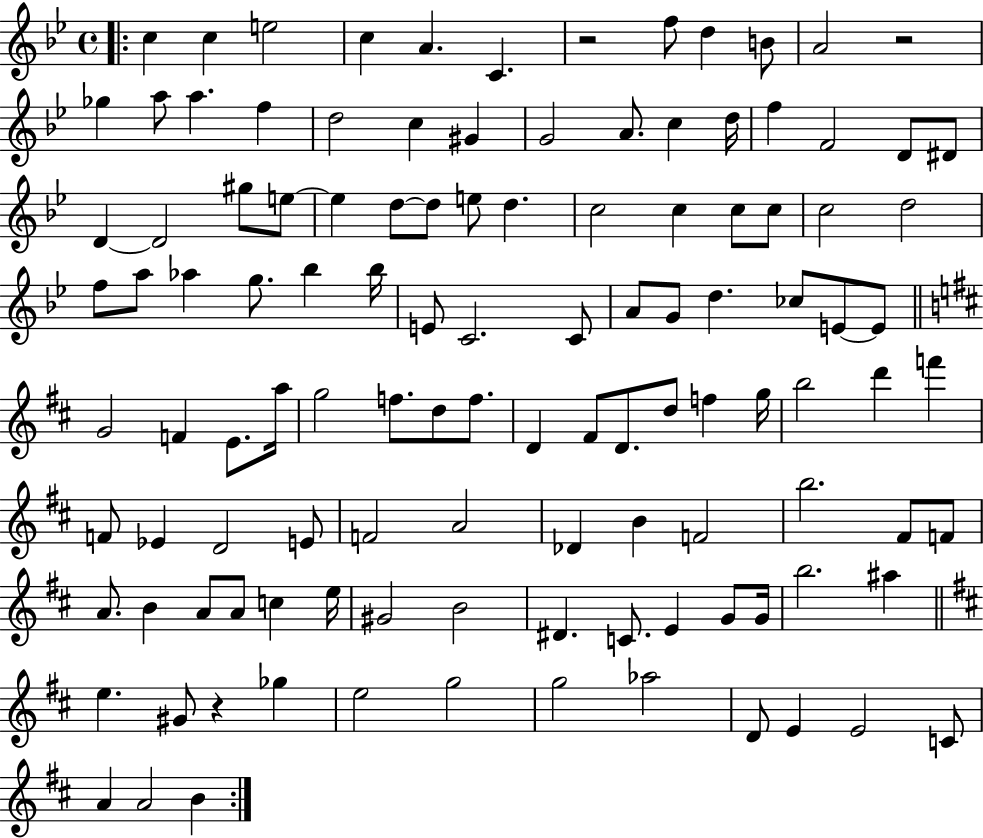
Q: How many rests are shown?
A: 3